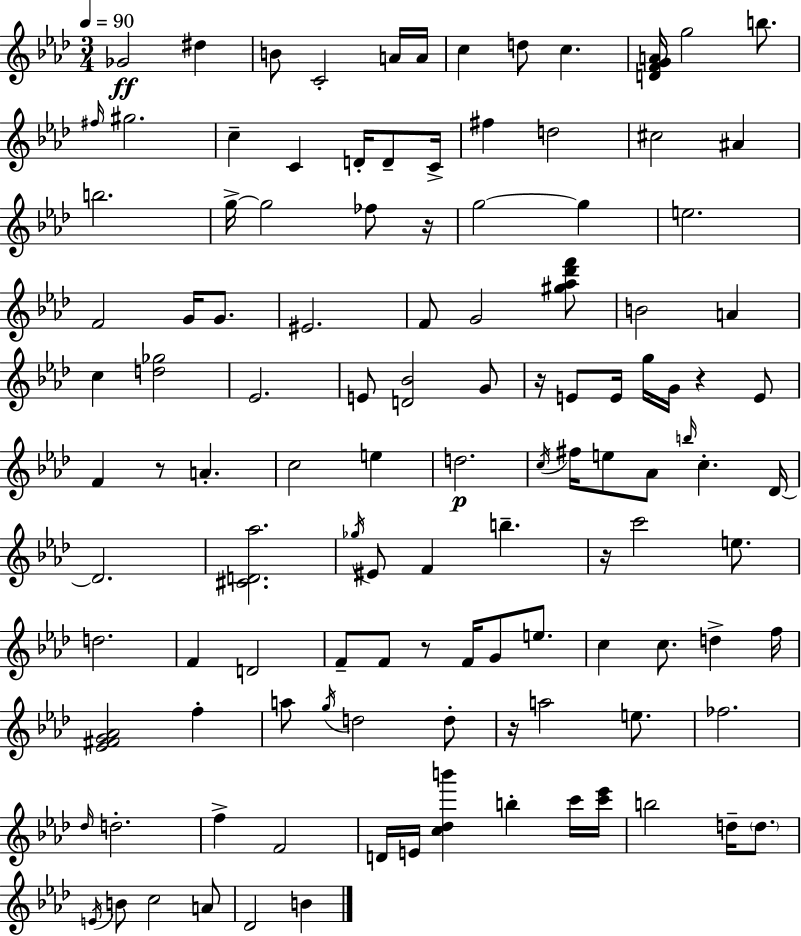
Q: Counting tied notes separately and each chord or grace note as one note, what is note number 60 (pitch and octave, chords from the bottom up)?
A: B5